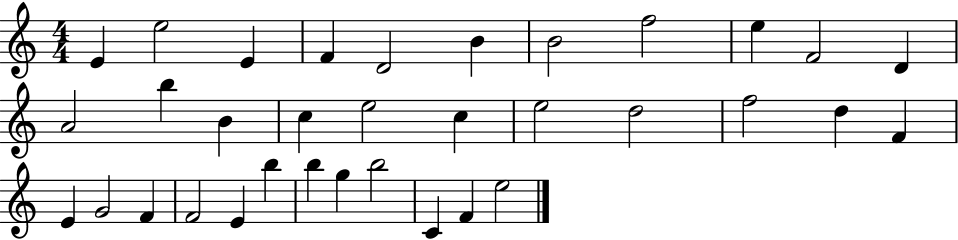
{
  \clef treble
  \numericTimeSignature
  \time 4/4
  \key c \major
  e'4 e''2 e'4 | f'4 d'2 b'4 | b'2 f''2 | e''4 f'2 d'4 | \break a'2 b''4 b'4 | c''4 e''2 c''4 | e''2 d''2 | f''2 d''4 f'4 | \break e'4 g'2 f'4 | f'2 e'4 b''4 | b''4 g''4 b''2 | c'4 f'4 e''2 | \break \bar "|."
}